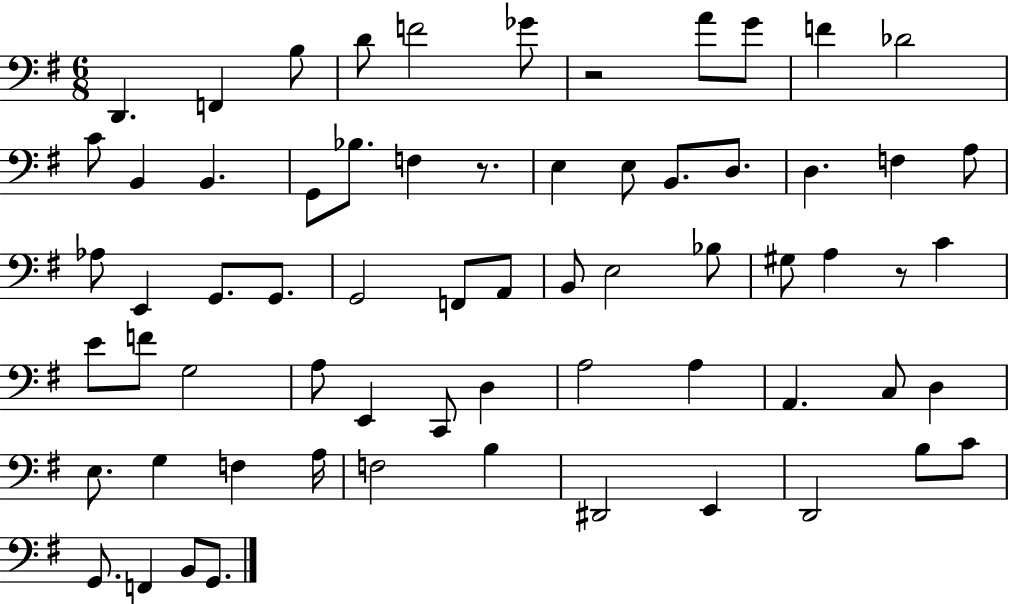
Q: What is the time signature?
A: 6/8